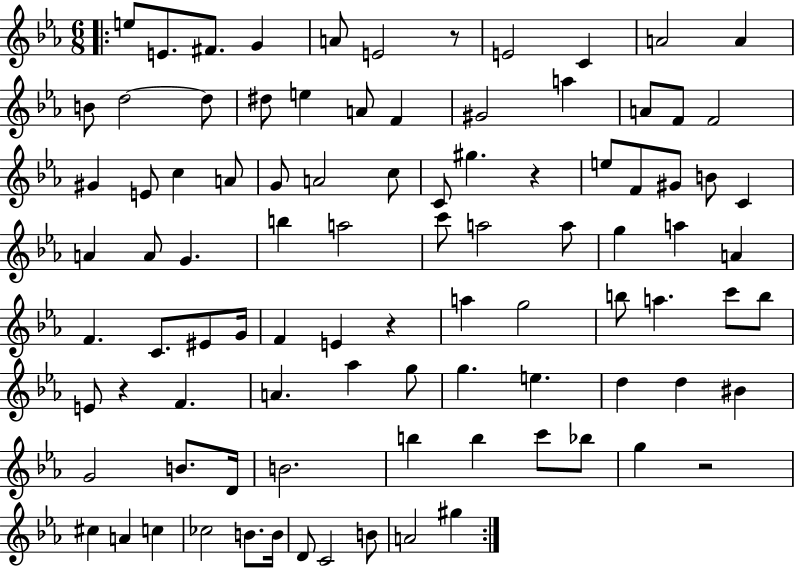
X:1
T:
M:6/8
L:1/8
K:Eb
|: =e =E3/2 ^F3/2 G2 | =A =E4 z | =E4 C2 | =A4 =A2 |
=B d4- d | ^d =e2 =A F2 | ^G4 =a2 | =A F F4 |
^G2 =E c2 =A | G =A4 c | C ^g3 z2 | =e F ^G =B C2 |
=A2 =A G3 | =b2 =a4 | c' =a4 =a | g2 =a2 =A2 |
F3 C3/2 ^E G/2 | F2 =E2 z2 | =a2 g4 | =b =a3 c' =b |
=E z2 F3 | =A3 _a2 g | g3 =e3 | d2 d2 ^B2 |
G4 =B3/2 D/2 | =B6 | =b2 =b2 c' _b | g2 z4 |
^c2 =A2 =c2 | _c4 =B3/2 =B/2 | D C4 =B | =A4 ^g2 :|